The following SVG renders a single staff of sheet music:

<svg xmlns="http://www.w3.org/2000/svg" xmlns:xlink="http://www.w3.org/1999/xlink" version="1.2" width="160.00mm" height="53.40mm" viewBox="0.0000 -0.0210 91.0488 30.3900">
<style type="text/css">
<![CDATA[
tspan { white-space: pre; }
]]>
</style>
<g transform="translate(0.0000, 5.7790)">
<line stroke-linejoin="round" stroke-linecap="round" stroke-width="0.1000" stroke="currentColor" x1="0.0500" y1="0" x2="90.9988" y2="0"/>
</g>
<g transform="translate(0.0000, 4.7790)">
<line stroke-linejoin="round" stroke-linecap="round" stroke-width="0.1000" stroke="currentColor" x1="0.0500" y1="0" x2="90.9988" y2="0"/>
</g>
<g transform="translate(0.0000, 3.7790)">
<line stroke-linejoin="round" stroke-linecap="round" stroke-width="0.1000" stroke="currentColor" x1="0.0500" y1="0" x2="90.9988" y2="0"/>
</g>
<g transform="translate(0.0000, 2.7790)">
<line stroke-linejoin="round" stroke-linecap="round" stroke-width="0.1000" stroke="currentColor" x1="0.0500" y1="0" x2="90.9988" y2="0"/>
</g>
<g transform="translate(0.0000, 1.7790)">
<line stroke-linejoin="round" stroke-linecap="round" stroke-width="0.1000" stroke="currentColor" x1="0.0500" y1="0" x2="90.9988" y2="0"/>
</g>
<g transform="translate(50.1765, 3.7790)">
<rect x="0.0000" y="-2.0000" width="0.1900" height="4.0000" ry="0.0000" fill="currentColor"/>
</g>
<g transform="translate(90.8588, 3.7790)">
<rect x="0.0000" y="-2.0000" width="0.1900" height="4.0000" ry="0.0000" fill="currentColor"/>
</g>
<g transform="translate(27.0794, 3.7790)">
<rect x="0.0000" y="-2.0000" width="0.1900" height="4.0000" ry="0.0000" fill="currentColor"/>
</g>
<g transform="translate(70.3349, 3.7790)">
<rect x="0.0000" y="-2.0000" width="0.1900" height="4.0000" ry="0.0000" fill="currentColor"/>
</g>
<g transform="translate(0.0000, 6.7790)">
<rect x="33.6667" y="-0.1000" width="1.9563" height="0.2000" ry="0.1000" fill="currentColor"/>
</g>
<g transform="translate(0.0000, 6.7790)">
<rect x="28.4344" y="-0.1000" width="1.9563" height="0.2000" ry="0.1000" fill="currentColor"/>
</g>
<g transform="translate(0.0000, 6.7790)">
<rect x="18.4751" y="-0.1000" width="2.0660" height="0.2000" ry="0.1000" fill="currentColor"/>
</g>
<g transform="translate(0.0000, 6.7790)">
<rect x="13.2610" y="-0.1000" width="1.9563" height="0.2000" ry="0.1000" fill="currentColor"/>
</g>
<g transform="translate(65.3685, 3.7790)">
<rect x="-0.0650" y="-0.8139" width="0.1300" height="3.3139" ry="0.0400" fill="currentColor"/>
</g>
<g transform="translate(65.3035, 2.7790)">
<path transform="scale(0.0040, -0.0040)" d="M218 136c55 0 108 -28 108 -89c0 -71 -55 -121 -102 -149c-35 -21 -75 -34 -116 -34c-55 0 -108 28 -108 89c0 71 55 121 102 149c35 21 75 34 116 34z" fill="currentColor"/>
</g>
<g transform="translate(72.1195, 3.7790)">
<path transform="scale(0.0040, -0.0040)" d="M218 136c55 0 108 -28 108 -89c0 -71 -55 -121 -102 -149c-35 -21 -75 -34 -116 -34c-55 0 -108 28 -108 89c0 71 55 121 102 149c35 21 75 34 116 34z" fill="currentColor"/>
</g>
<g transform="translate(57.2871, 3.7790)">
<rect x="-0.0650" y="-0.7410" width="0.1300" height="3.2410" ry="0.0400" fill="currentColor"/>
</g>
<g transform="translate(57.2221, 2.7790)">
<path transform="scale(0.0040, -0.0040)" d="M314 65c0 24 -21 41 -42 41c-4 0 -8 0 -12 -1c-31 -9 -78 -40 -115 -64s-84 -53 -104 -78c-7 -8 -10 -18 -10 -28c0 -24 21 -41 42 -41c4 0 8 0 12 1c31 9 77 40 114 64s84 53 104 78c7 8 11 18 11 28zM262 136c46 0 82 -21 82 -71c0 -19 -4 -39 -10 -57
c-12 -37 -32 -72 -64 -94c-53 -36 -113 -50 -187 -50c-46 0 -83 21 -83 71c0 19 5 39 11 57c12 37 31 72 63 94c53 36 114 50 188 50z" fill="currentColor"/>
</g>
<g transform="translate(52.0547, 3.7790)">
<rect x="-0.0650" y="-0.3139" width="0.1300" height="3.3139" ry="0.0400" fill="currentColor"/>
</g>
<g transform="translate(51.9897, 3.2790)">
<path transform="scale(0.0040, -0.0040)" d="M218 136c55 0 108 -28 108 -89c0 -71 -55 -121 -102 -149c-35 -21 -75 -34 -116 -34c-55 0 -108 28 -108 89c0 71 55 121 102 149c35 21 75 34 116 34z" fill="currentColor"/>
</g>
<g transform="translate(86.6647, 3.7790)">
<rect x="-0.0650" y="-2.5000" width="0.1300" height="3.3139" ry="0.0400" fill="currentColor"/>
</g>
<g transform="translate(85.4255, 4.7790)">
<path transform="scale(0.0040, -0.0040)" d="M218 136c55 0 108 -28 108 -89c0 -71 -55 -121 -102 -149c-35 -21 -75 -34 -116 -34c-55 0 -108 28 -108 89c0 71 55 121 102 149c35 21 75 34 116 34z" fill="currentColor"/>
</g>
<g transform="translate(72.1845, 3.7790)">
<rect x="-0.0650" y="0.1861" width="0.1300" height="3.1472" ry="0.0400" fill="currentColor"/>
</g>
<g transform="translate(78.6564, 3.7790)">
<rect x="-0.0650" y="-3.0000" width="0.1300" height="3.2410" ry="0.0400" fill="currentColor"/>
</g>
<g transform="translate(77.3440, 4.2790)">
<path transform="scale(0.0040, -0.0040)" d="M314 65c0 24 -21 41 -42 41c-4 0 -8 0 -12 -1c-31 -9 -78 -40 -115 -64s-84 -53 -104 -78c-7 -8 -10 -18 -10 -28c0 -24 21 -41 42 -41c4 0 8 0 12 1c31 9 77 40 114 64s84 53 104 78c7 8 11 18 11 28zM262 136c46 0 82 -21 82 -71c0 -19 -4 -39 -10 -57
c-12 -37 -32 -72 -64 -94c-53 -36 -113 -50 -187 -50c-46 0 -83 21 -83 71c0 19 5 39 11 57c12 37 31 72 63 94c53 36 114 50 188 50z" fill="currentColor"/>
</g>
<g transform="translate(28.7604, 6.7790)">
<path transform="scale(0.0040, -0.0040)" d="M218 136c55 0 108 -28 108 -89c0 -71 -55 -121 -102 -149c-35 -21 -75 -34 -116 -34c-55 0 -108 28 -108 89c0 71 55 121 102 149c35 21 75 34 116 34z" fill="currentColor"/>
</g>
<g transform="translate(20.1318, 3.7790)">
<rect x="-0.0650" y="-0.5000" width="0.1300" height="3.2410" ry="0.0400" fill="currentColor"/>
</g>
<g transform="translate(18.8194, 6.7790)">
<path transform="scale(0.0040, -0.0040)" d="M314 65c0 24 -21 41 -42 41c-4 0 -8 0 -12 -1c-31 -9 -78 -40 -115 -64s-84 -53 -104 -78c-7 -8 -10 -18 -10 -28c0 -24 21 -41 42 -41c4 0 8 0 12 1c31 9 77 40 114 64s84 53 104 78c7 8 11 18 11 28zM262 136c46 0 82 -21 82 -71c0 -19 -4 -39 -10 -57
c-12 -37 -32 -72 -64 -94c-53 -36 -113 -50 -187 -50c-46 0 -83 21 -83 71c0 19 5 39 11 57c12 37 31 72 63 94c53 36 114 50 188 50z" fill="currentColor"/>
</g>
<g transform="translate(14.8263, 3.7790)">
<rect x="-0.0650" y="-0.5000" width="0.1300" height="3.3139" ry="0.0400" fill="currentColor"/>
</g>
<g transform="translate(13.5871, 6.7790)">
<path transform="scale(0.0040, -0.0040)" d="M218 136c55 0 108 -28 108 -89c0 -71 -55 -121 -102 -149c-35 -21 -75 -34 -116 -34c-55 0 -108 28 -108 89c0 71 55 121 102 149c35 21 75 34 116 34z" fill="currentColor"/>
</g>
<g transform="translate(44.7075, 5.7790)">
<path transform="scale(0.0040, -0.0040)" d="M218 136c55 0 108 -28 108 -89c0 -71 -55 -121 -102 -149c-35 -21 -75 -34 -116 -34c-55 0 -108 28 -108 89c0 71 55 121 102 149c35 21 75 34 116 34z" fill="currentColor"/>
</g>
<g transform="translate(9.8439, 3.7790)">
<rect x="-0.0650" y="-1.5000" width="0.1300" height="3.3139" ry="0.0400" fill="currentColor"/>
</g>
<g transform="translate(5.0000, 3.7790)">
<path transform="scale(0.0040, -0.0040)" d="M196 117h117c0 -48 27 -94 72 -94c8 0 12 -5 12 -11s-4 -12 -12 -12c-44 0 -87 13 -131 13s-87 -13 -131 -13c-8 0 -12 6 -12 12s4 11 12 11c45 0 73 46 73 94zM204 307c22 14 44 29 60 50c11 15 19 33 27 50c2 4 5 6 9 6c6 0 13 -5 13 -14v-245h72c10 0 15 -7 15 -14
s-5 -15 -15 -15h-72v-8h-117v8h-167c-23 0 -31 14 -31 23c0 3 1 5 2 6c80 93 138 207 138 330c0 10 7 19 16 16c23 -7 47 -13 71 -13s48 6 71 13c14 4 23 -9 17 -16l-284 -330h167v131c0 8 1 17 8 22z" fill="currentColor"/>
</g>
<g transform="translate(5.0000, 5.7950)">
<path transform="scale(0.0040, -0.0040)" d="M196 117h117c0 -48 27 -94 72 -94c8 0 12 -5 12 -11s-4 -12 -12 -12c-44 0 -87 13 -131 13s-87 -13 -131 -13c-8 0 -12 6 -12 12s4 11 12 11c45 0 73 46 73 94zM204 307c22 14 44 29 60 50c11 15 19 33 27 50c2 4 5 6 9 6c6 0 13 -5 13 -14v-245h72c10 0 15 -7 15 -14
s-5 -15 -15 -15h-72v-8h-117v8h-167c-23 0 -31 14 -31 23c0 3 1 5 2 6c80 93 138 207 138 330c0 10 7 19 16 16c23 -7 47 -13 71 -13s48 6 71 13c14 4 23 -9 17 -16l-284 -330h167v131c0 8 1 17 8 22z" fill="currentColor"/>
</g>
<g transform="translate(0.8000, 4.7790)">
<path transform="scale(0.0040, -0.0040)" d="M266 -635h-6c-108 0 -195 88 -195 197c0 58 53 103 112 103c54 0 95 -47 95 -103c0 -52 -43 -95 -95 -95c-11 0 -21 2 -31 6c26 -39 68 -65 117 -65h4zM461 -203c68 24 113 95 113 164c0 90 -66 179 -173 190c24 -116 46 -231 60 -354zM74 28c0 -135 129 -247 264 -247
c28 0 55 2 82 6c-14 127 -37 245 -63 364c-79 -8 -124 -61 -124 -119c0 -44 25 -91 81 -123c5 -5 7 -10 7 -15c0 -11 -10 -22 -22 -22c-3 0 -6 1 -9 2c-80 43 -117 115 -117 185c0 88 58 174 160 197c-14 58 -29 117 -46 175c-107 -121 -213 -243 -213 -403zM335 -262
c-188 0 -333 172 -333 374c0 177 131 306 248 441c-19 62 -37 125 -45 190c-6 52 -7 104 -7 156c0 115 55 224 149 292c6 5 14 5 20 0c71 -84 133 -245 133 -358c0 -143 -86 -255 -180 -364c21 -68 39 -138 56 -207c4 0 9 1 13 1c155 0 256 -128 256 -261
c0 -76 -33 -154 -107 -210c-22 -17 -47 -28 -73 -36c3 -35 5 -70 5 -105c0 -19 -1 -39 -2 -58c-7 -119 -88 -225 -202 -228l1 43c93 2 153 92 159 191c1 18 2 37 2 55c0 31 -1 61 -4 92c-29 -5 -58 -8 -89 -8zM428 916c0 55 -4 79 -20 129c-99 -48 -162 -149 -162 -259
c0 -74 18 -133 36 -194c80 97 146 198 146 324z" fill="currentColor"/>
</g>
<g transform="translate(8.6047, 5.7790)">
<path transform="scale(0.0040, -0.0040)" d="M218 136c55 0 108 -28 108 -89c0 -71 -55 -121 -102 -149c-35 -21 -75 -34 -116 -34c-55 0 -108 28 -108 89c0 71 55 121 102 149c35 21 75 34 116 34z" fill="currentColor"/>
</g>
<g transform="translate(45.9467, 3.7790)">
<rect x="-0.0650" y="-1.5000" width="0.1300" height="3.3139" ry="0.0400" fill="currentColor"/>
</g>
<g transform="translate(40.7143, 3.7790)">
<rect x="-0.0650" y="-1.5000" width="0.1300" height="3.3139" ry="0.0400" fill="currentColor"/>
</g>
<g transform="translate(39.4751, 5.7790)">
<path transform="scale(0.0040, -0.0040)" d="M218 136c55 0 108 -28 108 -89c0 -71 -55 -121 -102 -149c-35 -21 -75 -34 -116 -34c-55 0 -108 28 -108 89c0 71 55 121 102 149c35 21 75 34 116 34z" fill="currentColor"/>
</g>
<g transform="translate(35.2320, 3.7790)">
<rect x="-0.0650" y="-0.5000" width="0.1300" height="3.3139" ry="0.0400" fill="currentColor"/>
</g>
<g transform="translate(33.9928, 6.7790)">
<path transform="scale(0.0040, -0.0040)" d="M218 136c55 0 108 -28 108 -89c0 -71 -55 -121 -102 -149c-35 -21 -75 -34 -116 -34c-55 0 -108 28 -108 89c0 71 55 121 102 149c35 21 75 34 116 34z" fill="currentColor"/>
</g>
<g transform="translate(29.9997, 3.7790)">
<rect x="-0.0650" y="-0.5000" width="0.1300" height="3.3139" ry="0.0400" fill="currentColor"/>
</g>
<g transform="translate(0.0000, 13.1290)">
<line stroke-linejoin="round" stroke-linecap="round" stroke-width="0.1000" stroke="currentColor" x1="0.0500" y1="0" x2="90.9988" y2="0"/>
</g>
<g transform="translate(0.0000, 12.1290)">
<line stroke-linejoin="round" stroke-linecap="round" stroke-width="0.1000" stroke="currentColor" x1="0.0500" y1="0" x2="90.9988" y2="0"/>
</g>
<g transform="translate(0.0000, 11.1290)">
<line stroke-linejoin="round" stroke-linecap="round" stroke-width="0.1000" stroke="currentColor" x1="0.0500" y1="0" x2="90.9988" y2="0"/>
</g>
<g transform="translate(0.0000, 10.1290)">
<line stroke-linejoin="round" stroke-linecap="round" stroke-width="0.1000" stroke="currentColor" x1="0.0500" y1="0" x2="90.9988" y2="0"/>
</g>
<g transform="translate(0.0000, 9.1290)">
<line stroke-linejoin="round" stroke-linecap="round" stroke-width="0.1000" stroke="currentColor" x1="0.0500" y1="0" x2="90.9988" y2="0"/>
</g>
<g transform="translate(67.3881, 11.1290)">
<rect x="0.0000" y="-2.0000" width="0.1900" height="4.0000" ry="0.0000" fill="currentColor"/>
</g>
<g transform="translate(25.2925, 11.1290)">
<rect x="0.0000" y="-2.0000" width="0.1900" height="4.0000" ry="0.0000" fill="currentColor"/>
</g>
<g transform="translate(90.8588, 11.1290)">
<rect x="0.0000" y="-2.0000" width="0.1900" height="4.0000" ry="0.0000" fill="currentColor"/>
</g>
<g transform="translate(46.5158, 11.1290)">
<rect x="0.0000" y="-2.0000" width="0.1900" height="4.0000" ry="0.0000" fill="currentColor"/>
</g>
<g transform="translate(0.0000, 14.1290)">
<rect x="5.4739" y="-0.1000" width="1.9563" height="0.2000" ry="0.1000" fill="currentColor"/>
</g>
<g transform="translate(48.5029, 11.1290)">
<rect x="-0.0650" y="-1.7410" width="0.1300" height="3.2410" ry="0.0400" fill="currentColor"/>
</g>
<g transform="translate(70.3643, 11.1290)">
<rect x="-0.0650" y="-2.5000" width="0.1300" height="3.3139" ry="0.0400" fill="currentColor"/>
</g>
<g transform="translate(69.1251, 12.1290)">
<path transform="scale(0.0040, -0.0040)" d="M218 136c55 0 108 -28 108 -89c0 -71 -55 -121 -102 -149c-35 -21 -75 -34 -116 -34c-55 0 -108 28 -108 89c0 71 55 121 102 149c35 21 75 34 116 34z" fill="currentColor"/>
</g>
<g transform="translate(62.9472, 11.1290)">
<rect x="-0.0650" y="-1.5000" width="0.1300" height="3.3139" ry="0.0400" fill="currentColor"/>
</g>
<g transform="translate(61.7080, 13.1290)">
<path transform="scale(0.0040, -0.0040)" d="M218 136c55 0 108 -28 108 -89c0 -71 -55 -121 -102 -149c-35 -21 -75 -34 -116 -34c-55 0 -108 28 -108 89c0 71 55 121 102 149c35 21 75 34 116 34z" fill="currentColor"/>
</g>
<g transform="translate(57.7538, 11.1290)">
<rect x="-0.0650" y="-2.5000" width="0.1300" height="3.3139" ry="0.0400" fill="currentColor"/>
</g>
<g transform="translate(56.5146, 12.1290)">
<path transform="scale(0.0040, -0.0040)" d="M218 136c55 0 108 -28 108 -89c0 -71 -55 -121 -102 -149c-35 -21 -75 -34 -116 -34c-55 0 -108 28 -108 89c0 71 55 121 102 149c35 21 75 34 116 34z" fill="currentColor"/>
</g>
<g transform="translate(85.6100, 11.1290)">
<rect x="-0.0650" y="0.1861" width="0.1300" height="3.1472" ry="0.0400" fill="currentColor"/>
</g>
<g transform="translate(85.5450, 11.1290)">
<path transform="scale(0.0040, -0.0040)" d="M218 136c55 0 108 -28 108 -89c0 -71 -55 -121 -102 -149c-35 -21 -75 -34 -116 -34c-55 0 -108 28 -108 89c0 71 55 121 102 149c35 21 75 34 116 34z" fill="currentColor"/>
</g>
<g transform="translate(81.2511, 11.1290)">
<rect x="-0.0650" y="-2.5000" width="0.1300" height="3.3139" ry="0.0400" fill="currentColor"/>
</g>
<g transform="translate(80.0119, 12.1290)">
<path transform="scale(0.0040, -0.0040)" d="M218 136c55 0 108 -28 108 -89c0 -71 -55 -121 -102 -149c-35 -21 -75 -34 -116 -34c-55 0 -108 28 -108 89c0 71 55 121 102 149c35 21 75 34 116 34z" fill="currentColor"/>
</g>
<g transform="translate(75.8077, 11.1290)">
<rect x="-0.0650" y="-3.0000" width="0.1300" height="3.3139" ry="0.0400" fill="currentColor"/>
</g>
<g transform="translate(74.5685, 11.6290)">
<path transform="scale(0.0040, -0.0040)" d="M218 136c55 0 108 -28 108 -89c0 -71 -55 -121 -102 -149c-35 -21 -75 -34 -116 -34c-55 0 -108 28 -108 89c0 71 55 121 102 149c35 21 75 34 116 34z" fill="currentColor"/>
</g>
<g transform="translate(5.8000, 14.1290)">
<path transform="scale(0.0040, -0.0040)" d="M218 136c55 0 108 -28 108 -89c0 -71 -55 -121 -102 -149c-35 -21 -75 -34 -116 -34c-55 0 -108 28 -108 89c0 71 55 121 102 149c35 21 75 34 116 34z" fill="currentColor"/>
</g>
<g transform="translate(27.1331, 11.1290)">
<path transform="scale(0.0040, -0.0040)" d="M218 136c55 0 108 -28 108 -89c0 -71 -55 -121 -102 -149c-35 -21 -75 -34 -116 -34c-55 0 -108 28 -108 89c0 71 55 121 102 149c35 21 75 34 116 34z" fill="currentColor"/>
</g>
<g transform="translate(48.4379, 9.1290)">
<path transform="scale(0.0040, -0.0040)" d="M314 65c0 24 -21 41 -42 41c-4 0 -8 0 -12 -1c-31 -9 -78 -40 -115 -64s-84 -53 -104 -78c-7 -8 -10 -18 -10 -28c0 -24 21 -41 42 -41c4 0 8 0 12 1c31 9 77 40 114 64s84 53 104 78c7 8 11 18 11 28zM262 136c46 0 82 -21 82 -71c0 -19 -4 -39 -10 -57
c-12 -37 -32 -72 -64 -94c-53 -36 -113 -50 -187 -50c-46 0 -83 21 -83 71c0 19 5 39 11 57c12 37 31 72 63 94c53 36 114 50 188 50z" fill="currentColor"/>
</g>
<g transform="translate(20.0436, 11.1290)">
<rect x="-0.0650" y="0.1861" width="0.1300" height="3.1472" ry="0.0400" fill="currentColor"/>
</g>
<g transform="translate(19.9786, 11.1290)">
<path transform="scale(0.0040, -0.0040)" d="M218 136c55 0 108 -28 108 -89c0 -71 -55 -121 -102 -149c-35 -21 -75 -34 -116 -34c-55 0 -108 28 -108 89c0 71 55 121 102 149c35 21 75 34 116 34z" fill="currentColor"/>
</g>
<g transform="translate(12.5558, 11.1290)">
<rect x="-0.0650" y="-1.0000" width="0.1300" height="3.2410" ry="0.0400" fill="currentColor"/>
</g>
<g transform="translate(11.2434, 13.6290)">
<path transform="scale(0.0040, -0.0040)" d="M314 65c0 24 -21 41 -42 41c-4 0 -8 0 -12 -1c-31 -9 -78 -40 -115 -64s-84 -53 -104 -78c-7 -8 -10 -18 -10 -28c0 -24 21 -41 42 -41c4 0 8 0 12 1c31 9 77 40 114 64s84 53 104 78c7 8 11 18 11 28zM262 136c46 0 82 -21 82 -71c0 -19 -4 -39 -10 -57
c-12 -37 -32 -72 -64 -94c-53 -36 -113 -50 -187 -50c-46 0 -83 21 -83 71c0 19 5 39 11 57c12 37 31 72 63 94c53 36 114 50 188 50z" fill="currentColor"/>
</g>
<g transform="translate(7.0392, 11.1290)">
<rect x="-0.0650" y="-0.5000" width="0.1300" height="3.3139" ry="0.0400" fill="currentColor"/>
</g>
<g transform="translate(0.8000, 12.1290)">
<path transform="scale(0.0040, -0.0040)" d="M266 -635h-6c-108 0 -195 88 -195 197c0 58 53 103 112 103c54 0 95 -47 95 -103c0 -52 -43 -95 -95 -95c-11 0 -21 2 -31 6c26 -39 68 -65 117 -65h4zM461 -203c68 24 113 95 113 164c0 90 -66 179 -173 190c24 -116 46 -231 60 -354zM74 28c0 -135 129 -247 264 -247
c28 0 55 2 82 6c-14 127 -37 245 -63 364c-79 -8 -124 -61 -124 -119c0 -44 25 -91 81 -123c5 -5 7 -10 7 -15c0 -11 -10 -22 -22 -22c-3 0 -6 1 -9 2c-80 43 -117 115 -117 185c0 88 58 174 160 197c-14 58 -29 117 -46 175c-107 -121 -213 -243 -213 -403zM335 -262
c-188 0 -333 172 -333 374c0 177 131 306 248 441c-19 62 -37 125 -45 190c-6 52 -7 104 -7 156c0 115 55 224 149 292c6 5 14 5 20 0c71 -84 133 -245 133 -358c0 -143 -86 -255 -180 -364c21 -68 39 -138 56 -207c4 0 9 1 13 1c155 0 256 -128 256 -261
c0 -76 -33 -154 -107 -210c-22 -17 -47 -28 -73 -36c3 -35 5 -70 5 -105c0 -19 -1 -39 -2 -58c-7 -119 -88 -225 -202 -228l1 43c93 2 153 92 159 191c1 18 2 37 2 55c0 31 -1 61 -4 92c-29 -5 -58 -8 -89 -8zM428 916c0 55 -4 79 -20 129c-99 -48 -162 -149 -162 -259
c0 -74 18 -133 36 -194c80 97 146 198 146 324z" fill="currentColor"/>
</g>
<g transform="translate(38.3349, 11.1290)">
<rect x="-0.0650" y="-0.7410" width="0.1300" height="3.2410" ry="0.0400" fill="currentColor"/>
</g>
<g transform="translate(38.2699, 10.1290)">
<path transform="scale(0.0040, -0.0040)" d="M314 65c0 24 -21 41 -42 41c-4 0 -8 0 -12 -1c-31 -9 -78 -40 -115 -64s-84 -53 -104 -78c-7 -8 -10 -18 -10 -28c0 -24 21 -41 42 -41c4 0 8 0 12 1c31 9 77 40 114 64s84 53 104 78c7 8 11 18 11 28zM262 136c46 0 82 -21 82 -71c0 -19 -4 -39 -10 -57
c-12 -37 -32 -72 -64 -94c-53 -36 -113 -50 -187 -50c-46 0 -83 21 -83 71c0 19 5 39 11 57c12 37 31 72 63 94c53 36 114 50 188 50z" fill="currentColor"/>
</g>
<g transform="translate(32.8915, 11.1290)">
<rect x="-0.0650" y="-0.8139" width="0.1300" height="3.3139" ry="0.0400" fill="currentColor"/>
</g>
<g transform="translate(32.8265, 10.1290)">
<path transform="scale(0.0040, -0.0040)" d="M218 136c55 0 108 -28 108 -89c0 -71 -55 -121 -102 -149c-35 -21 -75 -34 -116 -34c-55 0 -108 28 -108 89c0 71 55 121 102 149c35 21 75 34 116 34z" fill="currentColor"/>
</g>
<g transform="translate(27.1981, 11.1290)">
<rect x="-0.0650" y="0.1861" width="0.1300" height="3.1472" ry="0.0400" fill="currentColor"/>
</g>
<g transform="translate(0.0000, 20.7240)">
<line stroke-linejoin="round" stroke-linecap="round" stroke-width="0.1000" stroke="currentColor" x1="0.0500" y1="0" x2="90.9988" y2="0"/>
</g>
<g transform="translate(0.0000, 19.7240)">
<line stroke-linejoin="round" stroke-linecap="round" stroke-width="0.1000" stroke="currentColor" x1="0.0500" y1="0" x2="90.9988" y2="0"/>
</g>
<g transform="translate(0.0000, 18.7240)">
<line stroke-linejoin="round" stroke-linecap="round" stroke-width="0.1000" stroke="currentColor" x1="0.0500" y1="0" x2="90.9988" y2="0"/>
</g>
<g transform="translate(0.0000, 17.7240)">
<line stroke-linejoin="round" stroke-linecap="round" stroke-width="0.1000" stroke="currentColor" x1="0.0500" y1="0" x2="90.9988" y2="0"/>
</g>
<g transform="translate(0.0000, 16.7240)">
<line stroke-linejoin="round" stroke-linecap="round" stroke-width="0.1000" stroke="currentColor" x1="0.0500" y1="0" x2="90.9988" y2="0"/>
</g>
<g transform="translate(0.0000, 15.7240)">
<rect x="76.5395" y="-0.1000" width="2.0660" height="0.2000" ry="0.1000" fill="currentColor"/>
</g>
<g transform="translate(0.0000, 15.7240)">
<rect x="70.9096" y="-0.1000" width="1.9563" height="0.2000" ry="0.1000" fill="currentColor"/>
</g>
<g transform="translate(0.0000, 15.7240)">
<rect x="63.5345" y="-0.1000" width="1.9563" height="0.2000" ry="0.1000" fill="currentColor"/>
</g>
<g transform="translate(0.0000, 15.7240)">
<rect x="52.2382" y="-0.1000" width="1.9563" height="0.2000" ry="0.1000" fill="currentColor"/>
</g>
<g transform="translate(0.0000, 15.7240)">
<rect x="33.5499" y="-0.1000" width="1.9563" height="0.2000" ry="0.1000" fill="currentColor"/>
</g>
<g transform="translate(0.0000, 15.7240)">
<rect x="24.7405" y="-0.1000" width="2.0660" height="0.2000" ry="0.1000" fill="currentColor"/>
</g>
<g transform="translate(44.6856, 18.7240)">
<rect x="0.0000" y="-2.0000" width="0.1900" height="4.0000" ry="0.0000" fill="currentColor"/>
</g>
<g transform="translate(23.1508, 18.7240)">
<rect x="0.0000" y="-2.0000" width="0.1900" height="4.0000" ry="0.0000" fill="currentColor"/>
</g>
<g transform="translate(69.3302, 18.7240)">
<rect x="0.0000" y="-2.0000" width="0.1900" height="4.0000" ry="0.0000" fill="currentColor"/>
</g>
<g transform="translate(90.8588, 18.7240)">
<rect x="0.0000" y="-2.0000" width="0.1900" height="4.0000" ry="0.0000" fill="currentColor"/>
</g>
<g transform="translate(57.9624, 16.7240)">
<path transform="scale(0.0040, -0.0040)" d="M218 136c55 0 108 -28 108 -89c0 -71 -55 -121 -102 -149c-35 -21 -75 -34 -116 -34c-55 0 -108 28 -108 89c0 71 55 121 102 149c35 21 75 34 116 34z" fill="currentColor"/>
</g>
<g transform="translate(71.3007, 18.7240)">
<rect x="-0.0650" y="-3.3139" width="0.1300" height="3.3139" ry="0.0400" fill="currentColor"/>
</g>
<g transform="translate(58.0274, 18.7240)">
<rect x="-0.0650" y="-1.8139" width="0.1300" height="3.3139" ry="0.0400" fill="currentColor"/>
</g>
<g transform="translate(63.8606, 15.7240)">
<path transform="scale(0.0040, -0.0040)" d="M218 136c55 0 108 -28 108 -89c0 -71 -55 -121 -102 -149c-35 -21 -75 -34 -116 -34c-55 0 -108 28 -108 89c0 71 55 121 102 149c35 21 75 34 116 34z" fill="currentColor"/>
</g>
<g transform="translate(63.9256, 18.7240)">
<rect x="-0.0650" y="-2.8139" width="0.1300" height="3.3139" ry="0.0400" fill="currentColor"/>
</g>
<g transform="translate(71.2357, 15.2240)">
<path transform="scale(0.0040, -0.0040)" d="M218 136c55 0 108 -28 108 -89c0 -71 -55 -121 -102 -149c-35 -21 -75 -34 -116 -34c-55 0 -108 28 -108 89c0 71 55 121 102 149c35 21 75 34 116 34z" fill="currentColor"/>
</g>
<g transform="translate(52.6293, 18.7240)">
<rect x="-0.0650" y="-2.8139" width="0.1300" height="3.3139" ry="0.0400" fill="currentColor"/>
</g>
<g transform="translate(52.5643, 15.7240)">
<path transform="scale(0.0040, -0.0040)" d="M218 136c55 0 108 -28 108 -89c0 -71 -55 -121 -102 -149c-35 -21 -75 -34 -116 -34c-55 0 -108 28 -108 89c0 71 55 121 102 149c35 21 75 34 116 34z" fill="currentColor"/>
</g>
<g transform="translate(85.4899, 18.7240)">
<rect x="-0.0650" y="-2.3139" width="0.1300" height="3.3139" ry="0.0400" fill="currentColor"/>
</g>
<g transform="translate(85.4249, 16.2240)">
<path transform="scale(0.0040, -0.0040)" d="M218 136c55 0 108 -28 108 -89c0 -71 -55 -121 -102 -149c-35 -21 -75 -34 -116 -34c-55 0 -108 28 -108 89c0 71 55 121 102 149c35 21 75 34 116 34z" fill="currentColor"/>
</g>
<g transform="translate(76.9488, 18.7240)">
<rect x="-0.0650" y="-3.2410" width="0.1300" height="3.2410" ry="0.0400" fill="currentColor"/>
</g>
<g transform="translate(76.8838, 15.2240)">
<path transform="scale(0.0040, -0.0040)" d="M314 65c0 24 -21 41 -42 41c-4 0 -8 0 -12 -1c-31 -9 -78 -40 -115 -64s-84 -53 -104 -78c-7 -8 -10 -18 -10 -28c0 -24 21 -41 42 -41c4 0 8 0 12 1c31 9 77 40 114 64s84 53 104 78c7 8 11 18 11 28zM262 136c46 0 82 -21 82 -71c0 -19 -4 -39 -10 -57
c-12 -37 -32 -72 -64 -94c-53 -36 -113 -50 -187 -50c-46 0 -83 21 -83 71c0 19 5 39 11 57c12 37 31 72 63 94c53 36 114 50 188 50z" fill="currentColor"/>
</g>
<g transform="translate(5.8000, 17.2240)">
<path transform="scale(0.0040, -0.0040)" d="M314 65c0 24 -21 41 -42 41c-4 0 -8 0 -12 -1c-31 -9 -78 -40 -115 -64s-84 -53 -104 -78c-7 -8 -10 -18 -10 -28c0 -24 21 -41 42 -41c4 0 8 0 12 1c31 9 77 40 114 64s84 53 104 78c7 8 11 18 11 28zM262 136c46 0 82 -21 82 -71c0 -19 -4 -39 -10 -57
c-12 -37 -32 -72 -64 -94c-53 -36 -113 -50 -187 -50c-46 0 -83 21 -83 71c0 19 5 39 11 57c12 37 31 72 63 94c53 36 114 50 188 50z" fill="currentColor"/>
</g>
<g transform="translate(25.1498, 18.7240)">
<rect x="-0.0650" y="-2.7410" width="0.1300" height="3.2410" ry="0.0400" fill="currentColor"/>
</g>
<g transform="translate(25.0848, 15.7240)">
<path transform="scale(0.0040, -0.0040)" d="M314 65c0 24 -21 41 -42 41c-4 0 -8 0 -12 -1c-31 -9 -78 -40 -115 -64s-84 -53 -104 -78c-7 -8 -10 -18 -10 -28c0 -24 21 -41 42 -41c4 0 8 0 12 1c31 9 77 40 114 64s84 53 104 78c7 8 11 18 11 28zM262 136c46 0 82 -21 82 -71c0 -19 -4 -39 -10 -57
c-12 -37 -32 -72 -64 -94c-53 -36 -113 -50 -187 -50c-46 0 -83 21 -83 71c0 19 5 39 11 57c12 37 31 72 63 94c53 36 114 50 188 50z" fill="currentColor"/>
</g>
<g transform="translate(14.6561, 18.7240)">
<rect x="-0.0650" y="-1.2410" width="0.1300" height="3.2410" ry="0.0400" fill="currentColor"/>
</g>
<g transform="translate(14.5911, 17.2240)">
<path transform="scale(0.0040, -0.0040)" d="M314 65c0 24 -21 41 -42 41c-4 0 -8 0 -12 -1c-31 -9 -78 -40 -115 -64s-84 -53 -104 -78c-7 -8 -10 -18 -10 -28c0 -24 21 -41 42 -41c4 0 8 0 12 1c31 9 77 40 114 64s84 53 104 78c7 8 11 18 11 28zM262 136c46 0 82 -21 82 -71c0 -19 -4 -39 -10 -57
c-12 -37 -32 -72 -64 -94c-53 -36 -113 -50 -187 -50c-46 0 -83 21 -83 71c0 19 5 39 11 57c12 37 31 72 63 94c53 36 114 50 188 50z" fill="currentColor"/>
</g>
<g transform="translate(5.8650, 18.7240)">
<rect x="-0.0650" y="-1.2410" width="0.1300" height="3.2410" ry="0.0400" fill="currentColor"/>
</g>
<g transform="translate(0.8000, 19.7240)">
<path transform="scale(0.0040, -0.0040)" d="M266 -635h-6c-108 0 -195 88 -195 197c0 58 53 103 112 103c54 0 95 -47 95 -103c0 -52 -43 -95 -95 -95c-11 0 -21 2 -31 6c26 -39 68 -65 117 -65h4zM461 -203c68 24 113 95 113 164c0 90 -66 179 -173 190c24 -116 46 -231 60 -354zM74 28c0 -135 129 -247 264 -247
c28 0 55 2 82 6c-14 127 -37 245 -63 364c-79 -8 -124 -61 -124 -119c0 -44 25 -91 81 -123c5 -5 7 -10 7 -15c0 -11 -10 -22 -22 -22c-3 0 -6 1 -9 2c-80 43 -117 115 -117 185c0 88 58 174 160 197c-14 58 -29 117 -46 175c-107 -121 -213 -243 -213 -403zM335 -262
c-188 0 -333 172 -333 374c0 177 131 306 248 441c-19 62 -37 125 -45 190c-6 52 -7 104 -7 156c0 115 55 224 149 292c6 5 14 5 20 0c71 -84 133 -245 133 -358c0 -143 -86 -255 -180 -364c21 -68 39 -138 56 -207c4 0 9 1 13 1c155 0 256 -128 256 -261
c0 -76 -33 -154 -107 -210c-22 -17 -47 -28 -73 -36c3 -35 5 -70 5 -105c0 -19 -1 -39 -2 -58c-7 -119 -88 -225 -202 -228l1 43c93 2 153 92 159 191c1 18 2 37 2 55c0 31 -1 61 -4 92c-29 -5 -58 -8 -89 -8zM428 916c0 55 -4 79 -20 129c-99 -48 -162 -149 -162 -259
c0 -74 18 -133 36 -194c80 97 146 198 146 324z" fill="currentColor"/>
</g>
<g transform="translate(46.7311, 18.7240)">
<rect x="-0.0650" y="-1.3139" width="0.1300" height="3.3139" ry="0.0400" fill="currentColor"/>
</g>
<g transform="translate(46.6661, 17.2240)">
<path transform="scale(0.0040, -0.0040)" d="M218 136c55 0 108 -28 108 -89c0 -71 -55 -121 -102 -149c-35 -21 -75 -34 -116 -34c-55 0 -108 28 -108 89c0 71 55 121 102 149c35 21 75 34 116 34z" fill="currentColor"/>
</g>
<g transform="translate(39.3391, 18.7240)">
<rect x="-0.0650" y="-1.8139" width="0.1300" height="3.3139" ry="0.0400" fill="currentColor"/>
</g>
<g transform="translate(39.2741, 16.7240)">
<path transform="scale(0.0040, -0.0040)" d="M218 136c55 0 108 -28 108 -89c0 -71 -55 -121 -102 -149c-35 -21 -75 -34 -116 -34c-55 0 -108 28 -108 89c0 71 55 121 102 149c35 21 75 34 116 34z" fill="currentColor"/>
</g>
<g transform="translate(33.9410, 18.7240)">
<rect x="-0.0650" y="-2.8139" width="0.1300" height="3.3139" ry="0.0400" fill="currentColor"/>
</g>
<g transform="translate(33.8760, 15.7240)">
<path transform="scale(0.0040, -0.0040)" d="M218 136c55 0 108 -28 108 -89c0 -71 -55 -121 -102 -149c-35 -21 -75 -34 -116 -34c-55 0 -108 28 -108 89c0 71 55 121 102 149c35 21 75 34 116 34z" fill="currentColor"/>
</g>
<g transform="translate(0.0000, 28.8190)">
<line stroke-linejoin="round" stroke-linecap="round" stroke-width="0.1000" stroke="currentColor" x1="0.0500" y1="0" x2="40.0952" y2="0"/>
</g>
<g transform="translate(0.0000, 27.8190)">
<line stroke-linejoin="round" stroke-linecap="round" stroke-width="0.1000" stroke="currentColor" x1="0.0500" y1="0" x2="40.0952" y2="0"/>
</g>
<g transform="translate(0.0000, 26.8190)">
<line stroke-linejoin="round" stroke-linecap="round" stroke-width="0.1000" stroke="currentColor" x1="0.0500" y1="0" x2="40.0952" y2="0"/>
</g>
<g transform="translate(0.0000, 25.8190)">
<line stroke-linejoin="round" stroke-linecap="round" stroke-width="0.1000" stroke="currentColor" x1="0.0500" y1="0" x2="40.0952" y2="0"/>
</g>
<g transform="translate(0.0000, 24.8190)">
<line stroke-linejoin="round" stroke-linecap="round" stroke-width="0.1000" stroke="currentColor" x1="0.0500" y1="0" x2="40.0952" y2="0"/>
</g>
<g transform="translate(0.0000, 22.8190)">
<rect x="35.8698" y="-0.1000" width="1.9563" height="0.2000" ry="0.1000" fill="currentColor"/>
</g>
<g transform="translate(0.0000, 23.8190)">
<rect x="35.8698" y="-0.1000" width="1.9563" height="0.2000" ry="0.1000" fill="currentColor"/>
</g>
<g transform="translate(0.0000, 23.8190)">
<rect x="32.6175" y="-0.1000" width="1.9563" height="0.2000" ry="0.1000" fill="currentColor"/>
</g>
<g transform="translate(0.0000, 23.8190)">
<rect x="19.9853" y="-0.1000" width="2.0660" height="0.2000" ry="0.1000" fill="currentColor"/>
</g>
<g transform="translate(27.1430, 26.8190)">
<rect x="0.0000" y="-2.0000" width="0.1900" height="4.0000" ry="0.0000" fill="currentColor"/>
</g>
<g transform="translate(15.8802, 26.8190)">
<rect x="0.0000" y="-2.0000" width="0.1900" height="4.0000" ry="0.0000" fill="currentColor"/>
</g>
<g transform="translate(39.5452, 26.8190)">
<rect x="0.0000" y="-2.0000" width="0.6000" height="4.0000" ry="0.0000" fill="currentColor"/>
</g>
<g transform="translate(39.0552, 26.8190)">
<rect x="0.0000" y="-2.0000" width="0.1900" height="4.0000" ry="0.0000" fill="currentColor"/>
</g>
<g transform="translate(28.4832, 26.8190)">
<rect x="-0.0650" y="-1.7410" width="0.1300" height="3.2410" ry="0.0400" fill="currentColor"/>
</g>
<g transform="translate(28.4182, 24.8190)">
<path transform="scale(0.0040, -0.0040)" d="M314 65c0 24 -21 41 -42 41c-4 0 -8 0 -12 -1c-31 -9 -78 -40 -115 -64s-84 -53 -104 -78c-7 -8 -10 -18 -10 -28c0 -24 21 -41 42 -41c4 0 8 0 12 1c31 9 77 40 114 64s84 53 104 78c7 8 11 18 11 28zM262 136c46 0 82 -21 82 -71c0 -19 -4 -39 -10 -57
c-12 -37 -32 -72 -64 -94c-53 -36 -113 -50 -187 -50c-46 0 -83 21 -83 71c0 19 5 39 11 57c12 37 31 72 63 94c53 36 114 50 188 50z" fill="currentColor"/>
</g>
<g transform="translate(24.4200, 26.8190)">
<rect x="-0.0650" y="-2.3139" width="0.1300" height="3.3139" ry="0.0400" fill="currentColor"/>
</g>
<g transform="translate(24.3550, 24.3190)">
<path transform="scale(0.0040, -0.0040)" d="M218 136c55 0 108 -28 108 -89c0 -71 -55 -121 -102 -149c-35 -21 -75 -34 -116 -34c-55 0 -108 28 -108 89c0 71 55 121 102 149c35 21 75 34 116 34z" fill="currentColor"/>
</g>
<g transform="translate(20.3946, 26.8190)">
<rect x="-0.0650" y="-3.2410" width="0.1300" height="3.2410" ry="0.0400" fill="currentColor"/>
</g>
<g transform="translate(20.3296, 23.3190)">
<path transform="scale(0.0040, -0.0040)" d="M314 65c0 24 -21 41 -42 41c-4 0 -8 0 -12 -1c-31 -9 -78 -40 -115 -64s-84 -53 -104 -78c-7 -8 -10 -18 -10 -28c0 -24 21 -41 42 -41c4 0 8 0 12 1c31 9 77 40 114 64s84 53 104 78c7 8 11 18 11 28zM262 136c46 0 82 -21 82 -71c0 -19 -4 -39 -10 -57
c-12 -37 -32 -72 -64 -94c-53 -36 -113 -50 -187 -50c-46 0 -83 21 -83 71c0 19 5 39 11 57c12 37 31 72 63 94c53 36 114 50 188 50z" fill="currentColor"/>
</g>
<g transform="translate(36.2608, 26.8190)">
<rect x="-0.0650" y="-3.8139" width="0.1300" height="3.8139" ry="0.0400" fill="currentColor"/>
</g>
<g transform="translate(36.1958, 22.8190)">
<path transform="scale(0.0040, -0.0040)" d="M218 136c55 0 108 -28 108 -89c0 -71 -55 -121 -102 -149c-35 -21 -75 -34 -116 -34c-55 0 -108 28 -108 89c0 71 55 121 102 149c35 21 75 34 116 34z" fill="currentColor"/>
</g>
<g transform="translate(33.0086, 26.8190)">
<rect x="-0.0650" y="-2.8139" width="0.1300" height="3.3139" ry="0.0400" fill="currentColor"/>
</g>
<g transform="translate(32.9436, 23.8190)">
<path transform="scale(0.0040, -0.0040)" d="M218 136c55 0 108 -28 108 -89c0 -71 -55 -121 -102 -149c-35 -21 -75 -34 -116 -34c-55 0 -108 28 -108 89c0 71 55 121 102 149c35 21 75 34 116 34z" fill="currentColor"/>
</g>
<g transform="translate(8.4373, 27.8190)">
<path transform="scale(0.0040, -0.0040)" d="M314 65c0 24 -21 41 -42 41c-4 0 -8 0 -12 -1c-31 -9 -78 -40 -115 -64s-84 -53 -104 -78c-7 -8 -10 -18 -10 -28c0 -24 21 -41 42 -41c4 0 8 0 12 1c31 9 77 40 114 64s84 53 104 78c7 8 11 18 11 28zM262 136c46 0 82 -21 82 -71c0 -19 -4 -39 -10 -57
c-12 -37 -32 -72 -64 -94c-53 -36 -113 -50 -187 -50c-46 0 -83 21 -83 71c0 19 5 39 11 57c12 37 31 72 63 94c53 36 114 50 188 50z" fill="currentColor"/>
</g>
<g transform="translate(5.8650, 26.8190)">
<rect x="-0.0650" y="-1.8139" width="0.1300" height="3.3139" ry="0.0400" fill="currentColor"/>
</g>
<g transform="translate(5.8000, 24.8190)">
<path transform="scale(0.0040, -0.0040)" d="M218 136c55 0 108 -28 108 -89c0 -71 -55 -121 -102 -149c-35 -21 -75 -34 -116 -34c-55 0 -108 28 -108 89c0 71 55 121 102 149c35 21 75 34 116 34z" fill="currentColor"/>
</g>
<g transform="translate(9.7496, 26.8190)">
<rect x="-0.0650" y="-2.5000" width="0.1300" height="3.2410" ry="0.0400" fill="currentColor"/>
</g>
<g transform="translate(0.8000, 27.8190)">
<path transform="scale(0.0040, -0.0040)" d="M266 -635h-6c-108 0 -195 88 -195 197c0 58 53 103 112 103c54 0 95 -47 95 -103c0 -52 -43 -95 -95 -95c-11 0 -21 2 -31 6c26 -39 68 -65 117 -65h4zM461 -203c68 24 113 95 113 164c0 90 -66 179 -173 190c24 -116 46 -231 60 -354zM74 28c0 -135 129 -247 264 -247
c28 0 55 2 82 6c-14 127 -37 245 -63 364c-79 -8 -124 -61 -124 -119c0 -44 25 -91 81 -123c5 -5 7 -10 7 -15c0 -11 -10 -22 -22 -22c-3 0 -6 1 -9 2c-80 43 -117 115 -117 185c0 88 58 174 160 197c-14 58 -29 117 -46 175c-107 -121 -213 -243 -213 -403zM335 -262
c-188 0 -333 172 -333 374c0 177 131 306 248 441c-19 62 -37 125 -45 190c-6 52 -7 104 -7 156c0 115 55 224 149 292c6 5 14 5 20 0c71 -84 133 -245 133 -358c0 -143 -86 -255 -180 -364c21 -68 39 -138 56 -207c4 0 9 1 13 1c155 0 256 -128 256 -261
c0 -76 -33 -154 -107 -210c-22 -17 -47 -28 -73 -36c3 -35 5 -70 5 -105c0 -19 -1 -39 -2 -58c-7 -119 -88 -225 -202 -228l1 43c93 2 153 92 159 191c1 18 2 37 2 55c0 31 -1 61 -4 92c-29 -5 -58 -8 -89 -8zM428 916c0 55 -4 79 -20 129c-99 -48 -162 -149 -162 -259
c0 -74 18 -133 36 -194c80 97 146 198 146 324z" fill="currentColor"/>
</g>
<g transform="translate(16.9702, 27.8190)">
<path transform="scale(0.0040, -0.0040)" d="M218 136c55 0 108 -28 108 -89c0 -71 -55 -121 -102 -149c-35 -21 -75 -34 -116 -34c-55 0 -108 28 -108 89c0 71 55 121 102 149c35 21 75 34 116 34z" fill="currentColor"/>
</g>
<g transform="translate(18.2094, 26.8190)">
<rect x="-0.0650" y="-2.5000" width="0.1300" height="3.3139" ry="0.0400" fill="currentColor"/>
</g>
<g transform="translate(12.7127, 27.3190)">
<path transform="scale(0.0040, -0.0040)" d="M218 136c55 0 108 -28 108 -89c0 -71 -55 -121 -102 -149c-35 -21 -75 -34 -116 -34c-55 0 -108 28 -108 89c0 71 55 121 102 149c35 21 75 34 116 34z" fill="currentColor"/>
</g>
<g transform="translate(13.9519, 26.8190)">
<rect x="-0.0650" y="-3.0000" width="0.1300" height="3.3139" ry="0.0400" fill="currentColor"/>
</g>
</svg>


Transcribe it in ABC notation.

X:1
T:
M:4/4
L:1/8
K:C
E2 C2 C4 | C2 C2 E2 E2 | c2 d4 d2 | B2 A4 G2 |
C2 D4 B2 | B2 d2 d4 | f4 G2 E2 | G2 A2 G2 B2 |
e4 e4 | a4 a2 f2 | e2 a2 f2 a2 | b2 b4 g2 |
f2 G4 A2 | G2 b4 g2 | f4 a2 c'2 |]